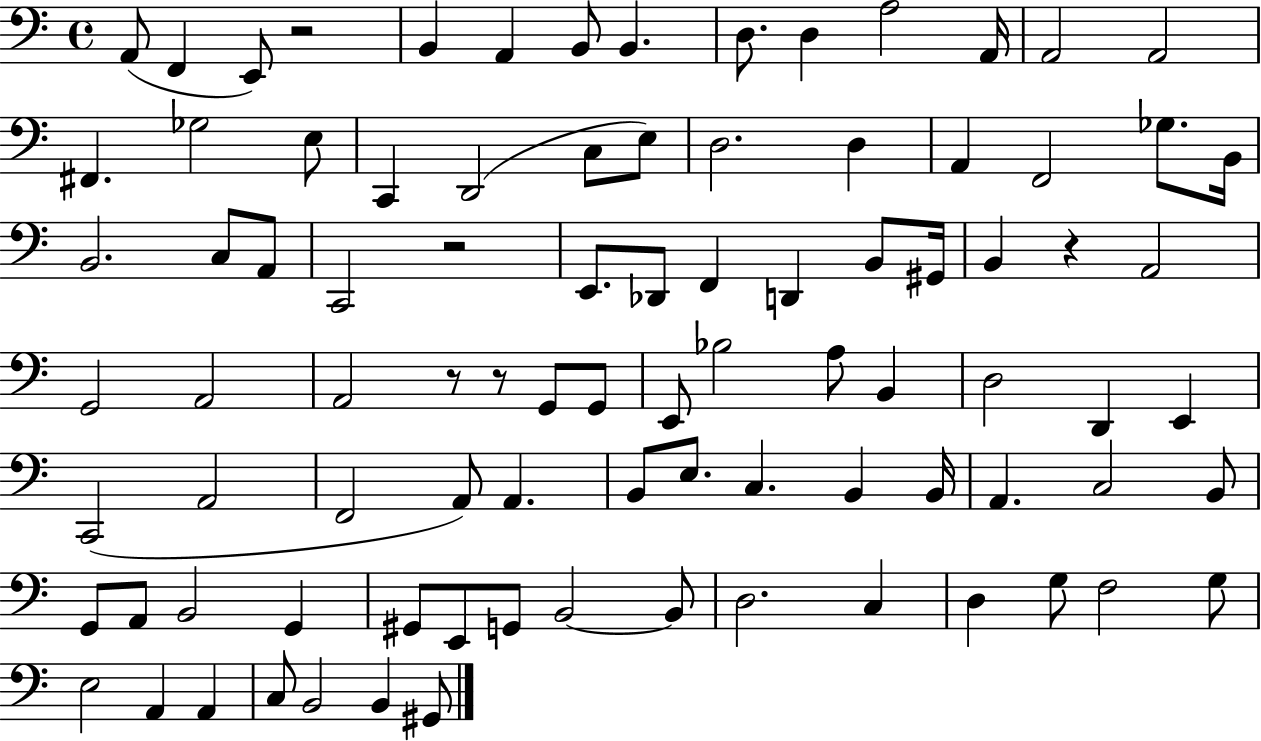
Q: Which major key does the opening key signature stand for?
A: C major